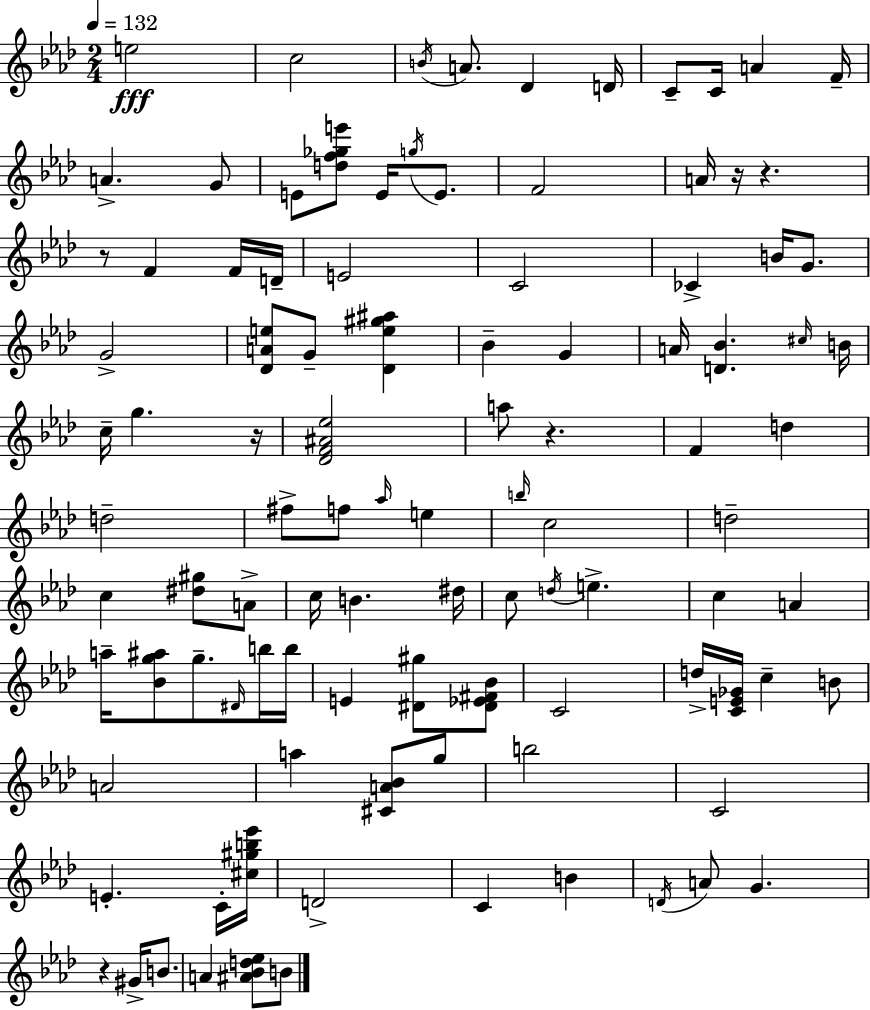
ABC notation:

X:1
T:
M:2/4
L:1/8
Q:1/4=132
K:Fm
!fff!=e4 | c4 | {/=B/2} =A3/2 D2 =D/2 | !tenuto!C C/2 =A2 !tenuto!F/2 |
!accent!=A3 G | =E [=df_g=e'] =E/2 {/=g/2} =E3/2 | F4 | =A/2 z/2 z3 |
z F2 F/2 !tenuto!=D/2 | =E4 | C4 | !accent!_C2 =B/2 G3/2 |
!accent!G4 | [D=A=e] !tenuto!G [D=e^g^a]2 | !tenuto!B2 G2 | =A/2 [=DB]3 {^c/2} =B/2 |
!tenuto!c/2 g3 z/2 | [DF^Ae]4 | =a z3 | F2 =d2 |
!tenuto!=d4 | !accent!^f =f {a/2} =e2 | {=b/2} c4 | !tenuto!=d4 |
c2 [^d^g] !accent!=A | c/2 =B3 ^d/2 | c {/=d/2} !accent!=e3 | c2 =A2 |
!tenuto!=a/2 [Bg^a] !tenuto!g3/2 {^D/2} =b/2 =b/2 | =E2 [^D^g] [^D_E^FB] | C4 | !accent!=d/2 [C=E_G]/2 !tenuto!c2 =B |
=A4 | =a2 [^C=AB] g | =b4 | C4 |
.=E3 .C/2 [^c^g=b_e']/2 | !accent!=D4 | C2 =B2 | {/=D/2} =A G3 |
z2 !accent!^G/2 =B3/2 | =A2 [^AB=de] =B |]